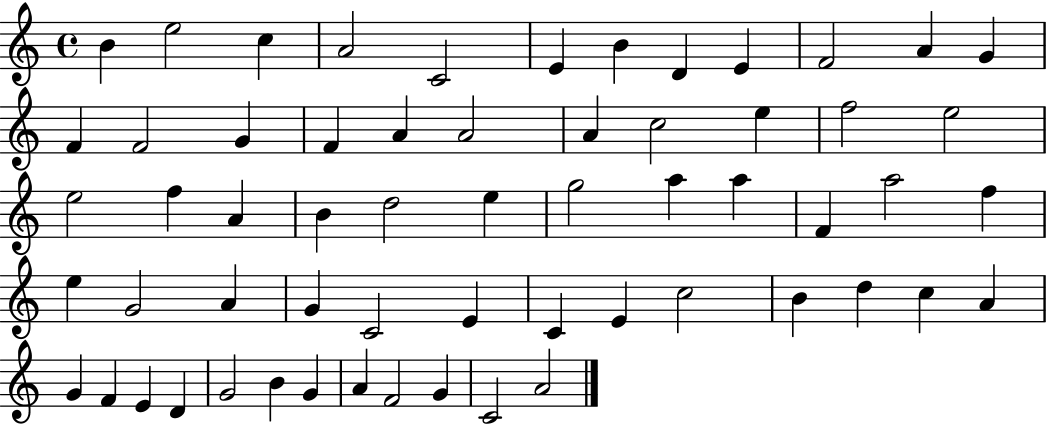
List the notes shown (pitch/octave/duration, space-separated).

B4/q E5/h C5/q A4/h C4/h E4/q B4/q D4/q E4/q F4/h A4/q G4/q F4/q F4/h G4/q F4/q A4/q A4/h A4/q C5/h E5/q F5/h E5/h E5/h F5/q A4/q B4/q D5/h E5/q G5/h A5/q A5/q F4/q A5/h F5/q E5/q G4/h A4/q G4/q C4/h E4/q C4/q E4/q C5/h B4/q D5/q C5/q A4/q G4/q F4/q E4/q D4/q G4/h B4/q G4/q A4/q F4/h G4/q C4/h A4/h